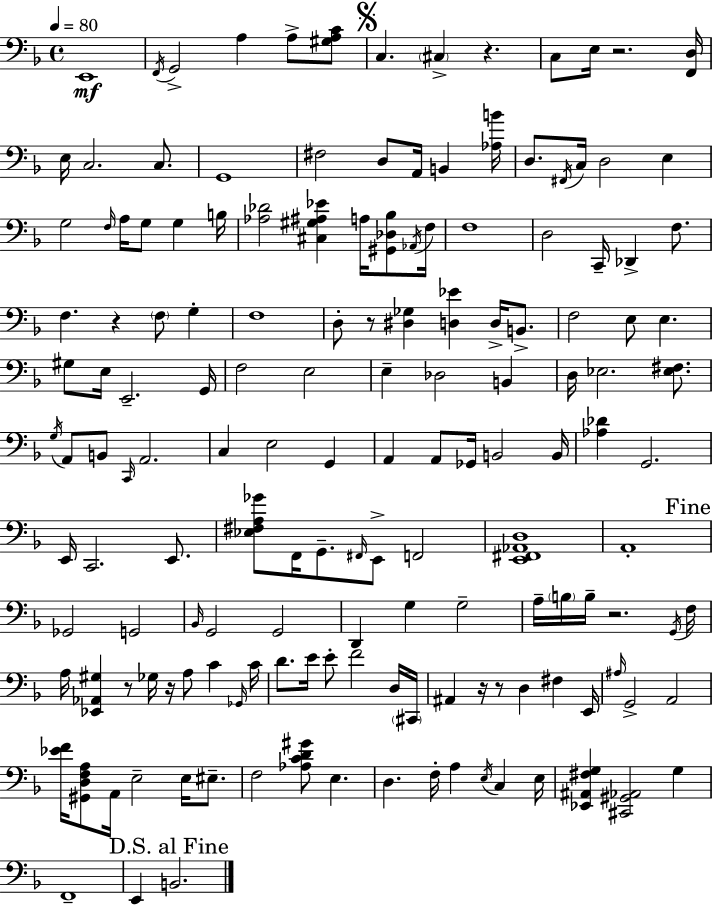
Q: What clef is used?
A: bass